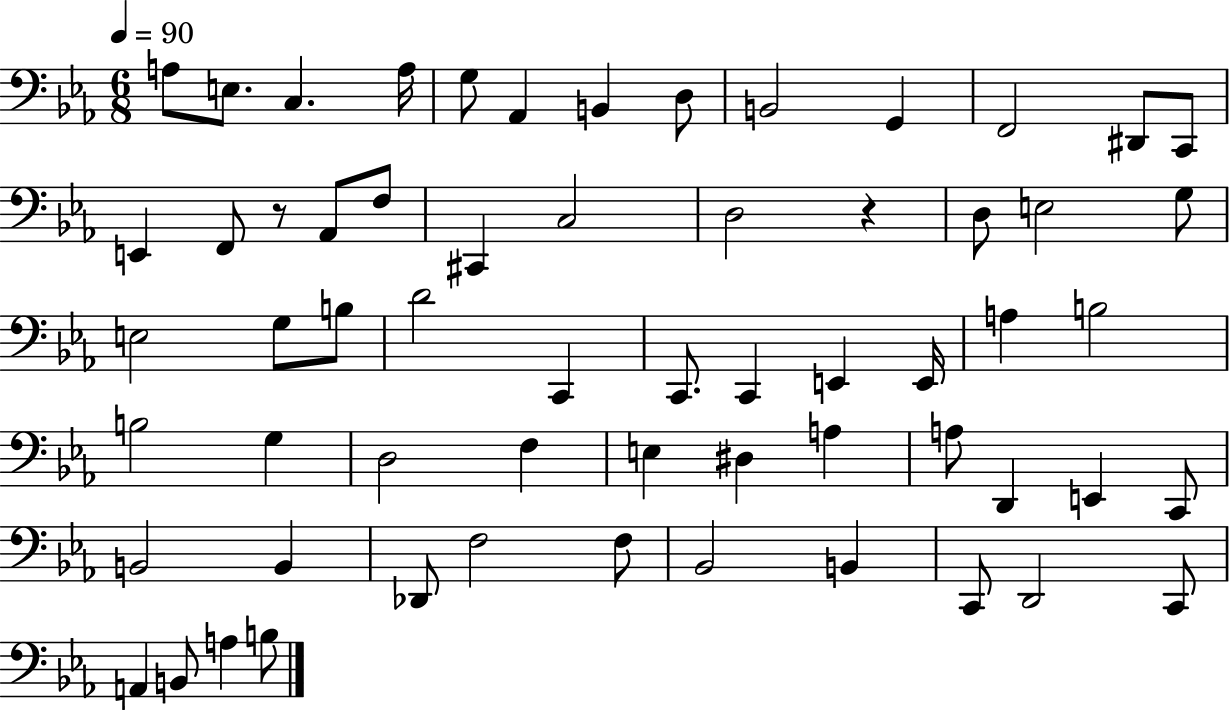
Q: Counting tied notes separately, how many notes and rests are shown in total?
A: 61